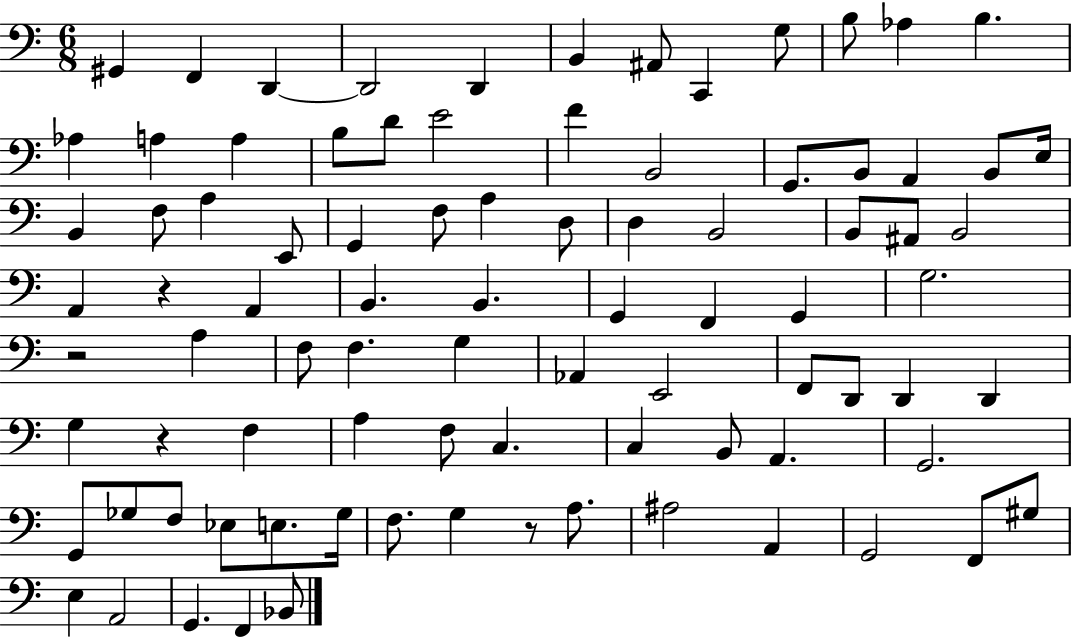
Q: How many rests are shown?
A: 4